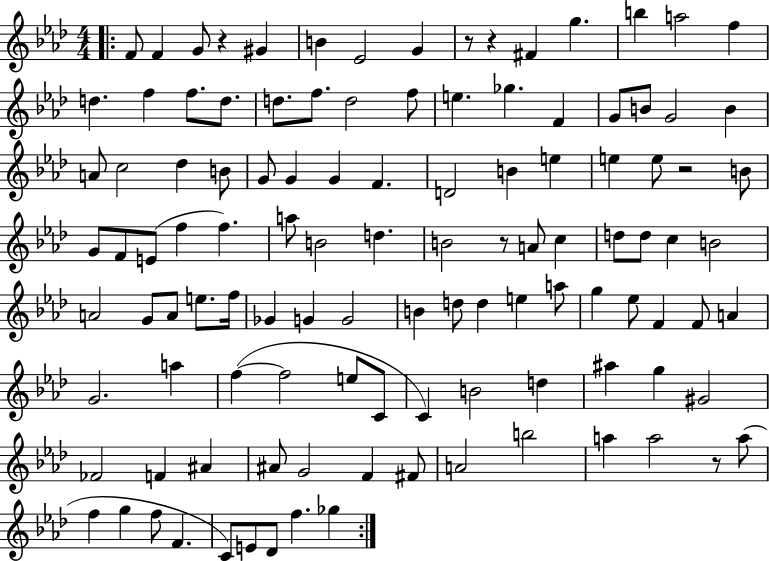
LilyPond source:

{
  \clef treble
  \numericTimeSignature
  \time 4/4
  \key aes \major
  \repeat volta 2 { \bar ".|:" f'8 f'4 g'8 r4 gis'4 | b'4 ees'2 g'4 | r8 r4 fis'4 g''4. | b''4 a''2 f''4 | \break d''4. f''4 f''8. d''8. | d''8. f''8. d''2 f''8 | e''4. ges''4. f'4 | g'8 b'8 g'2 b'4 | \break a'8 c''2 des''4 b'8 | g'8 g'4 g'4 f'4. | d'2 b'4 e''4 | e''4 e''8 r2 b'8 | \break g'8 f'8 e'8( f''4 f''4.) | a''8 b'2 d''4. | b'2 r8 a'8 c''4 | d''8 d''8 c''4 b'2 | \break a'2 g'8 a'8 e''8. f''16 | ges'4 g'4 g'2 | b'4 d''8 d''4 e''4 a''8 | g''4 ees''8 f'4 f'8 a'4 | \break g'2. a''4 | f''4~( f''2 e''8 c'8 | c'4) b'2 d''4 | ais''4 g''4 gis'2 | \break fes'2 f'4 ais'4 | ais'8 g'2 f'4 fis'8 | a'2 b''2 | a''4 a''2 r8 a''8( | \break f''4 g''4 f''8 f'4. | c'8) e'8 des'8 f''4. ges''4 | }
}